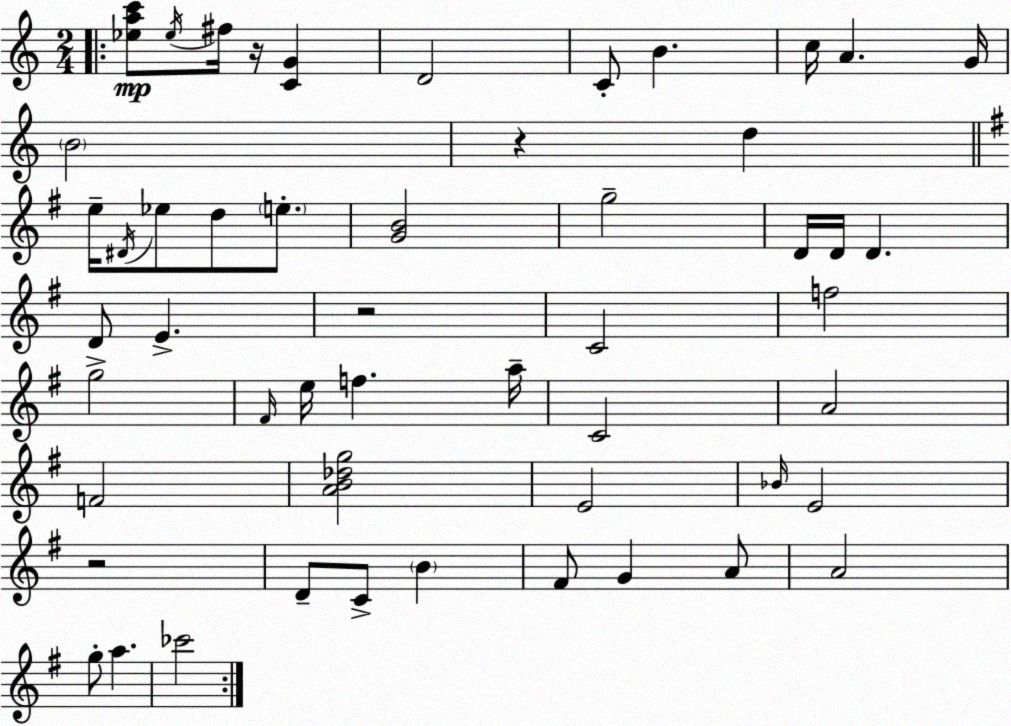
X:1
T:
M:2/4
L:1/8
K:C
|: !mp![_eac'] {/_e/2} ^f/2 z/2 [CG]2 | D4 | .C B3 | c/2 A3 G/2 |
B4 | z2 d2 ||
K:Em
!tenuto!e/2 {/^D/2} _e =d .=e3/2 | [GB]4 | !tenuto!g4 | D/2 D/2 D3 |
D !accent!E3 | z4 | C4 | =f4 |
!accent!g4 | {F/2} e/2 =f3 !tenuto!a/2 | C4 | A4 |
=F4 | [AB_dg]4 | E4 | {_B/2} E4 |
z4 | !tenuto!D !accent!C B2 | F G2 A | A4 |
.g a3 | _c'4 :|